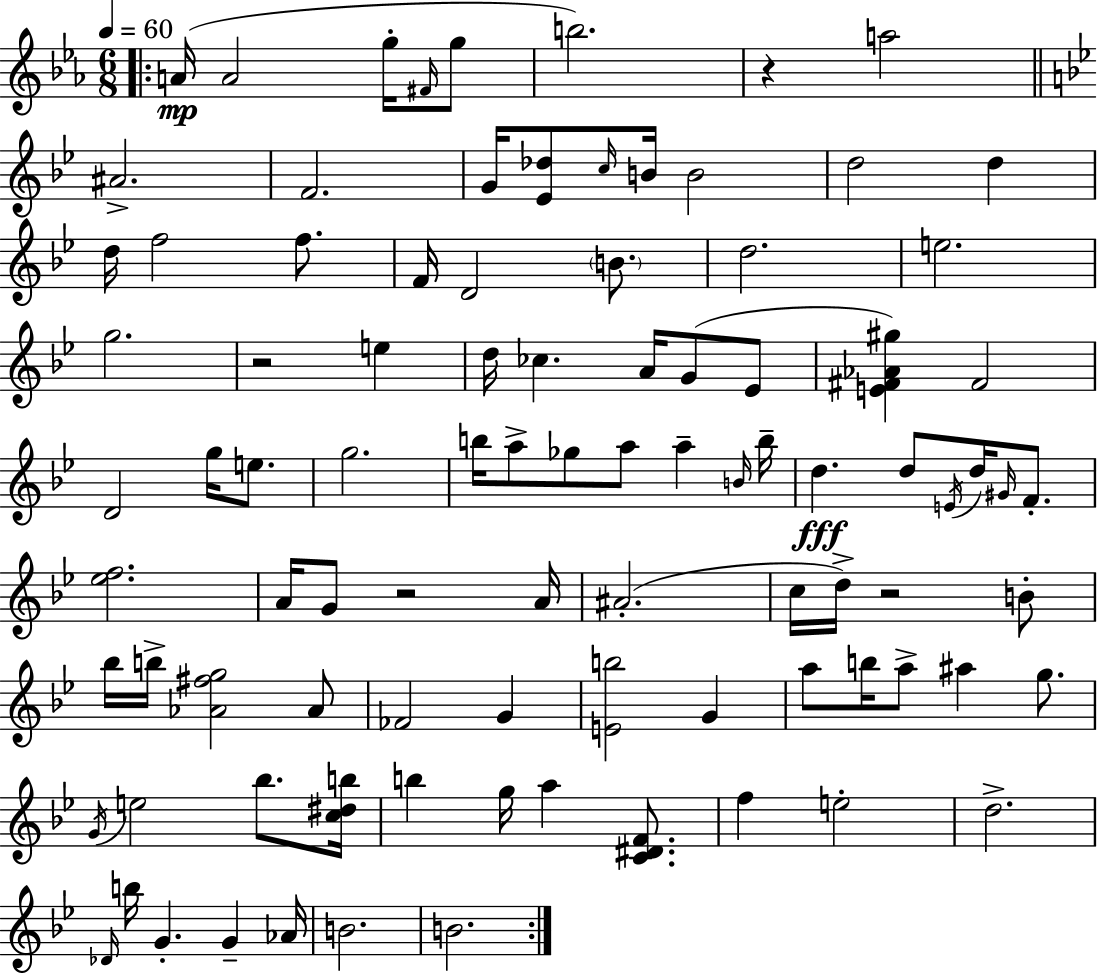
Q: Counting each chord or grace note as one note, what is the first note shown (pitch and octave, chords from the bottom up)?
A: A4